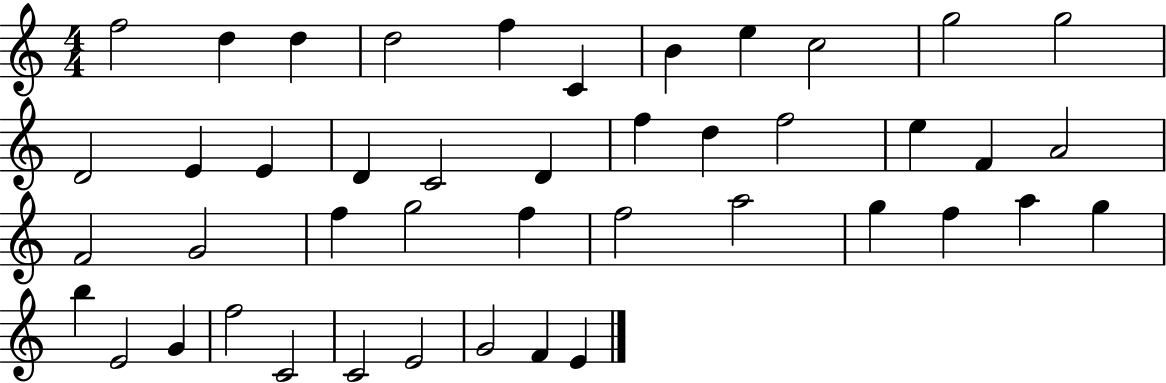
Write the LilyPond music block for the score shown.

{
  \clef treble
  \numericTimeSignature
  \time 4/4
  \key c \major
  f''2 d''4 d''4 | d''2 f''4 c'4 | b'4 e''4 c''2 | g''2 g''2 | \break d'2 e'4 e'4 | d'4 c'2 d'4 | f''4 d''4 f''2 | e''4 f'4 a'2 | \break f'2 g'2 | f''4 g''2 f''4 | f''2 a''2 | g''4 f''4 a''4 g''4 | \break b''4 e'2 g'4 | f''2 c'2 | c'2 e'2 | g'2 f'4 e'4 | \break \bar "|."
}